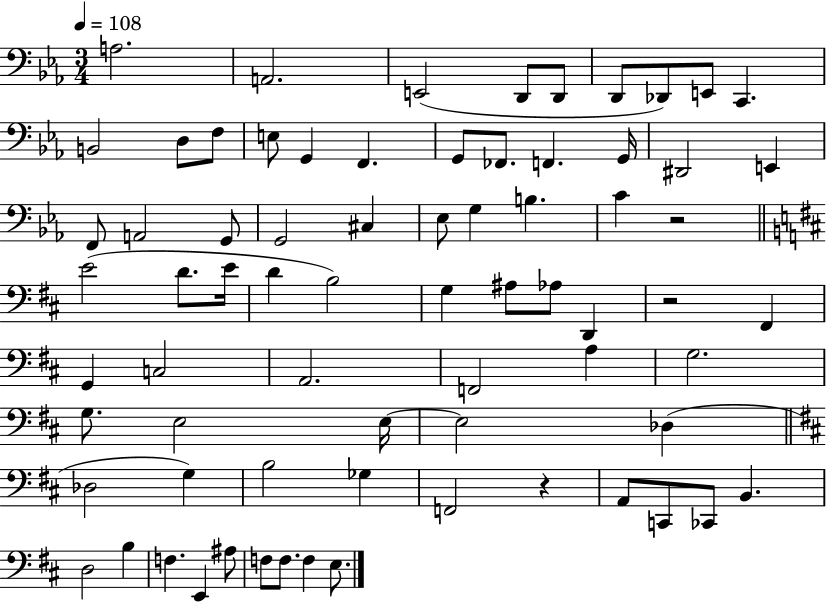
A3/h. A2/h. E2/h D2/e D2/e D2/e Db2/e E2/e C2/q. B2/h D3/e F3/e E3/e G2/q F2/q. G2/e Fb2/e. F2/q. G2/s D#2/h E2/q F2/e A2/h G2/e G2/h C#3/q Eb3/e G3/q B3/q. C4/q R/h E4/h D4/e. E4/s D4/q B3/h G3/q A#3/e Ab3/e D2/q R/h F#2/q G2/q C3/h A2/h. F2/h A3/q G3/h. G3/e. E3/h E3/s E3/h Db3/q Db3/h G3/q B3/h Gb3/q F2/h R/q A2/e C2/e Cb2/e B2/q. D3/h B3/q F3/q. E2/q A#3/e F3/e F3/e. F3/q E3/e.